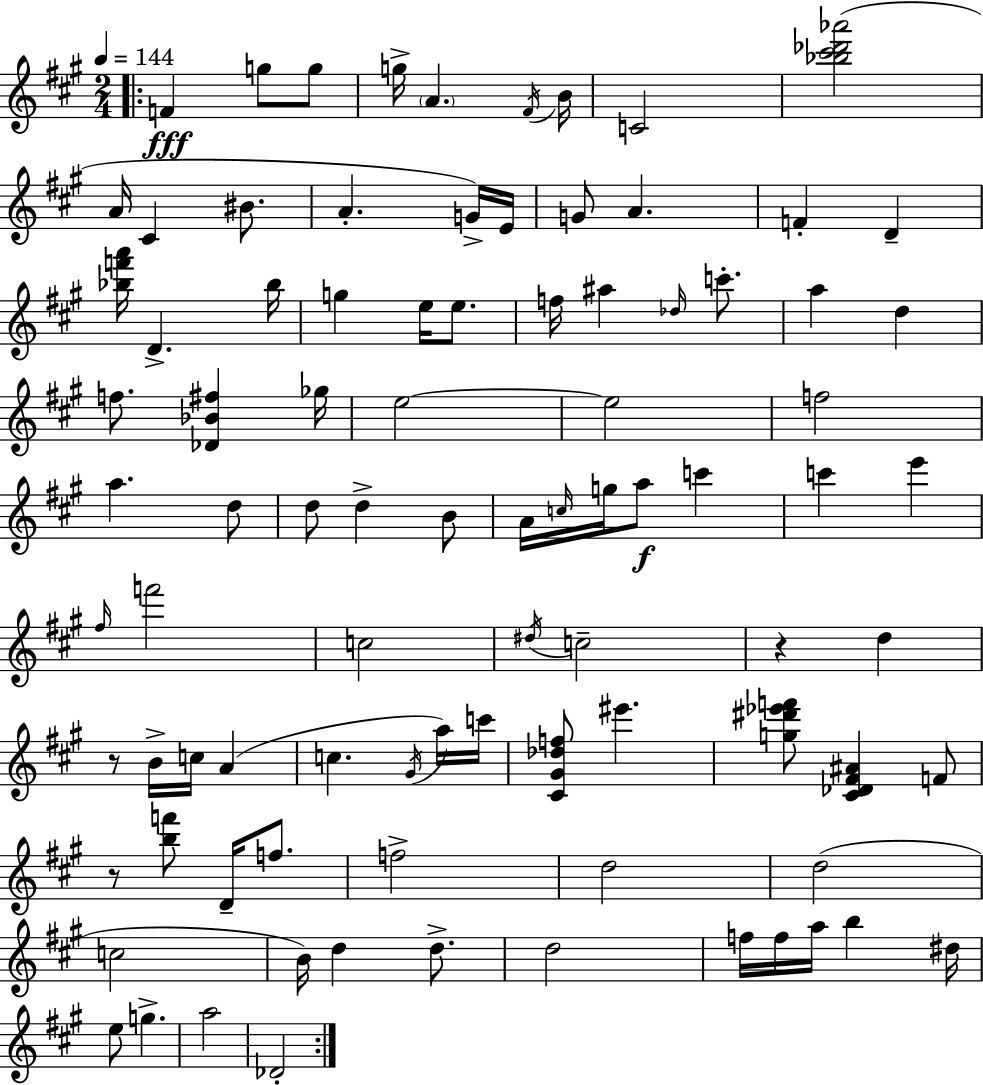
X:1
T:
M:2/4
L:1/8
Q:1/4=144
K:A
|: !fff!=F2 =g =g | !accent!=g/2 A3 {/F/2} B/2 | =C4 | ([_bc'_d'_a']4 |
A/2 C2 ^B3/2 | .A3 !accent!=G/2) E/2 | =G A3 | .=F2 !tenuto!D2 |
[_b=f'a']/2 !accent!D3 _b/2 | =g2 e/2 e3/2 | =f/2 ^a2 {_d/2} .=c'3/2 | a2 d2 |
=f3/2 [_D_B^f]2 _g/2 | e4- | e4 | =f4 |
a3 d | d !accent!d2 B | A/2 {=c/2} =g/2 !f!a =c'2 | =c'2 e'2 |
{f/2} =f'4 | =c4 | {/^d/2} !tenuto!=c4 | z2 d2 |
z !accent!B/2 =c/2 (A2 | =c3 {/G/2} a/2) =c'/2 | [CG_d=f] ^e'3 | [=g^d'_e'=f'] [C_D^F^A]2 =F |
z [b=f'] !tenuto!D/2 =f3/2 | !accent!=f4 | d4 | (d4 |
=c4 | B/2) d2 !accent!d3/2 | d4 | =f/2 =f/2 a/2 b2 ^d/2 |
e !accent!=g3 | a4 | ._D4 :|